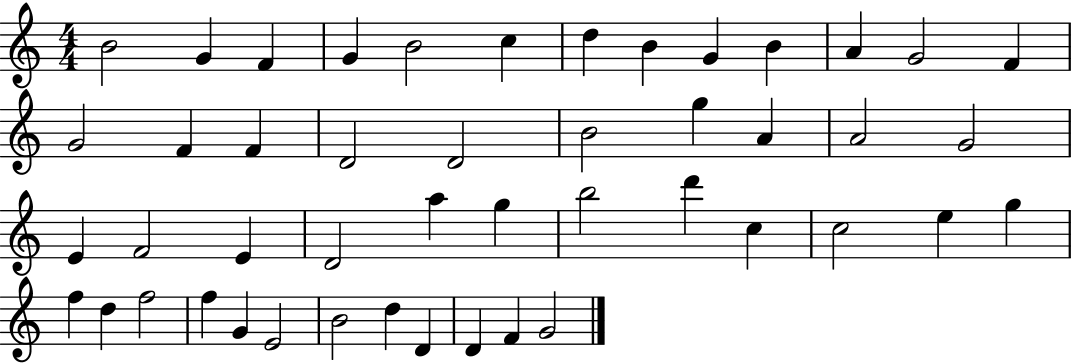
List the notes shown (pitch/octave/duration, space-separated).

B4/h G4/q F4/q G4/q B4/h C5/q D5/q B4/q G4/q B4/q A4/q G4/h F4/q G4/h F4/q F4/q D4/h D4/h B4/h G5/q A4/q A4/h G4/h E4/q F4/h E4/q D4/h A5/q G5/q B5/h D6/q C5/q C5/h E5/q G5/q F5/q D5/q F5/h F5/q G4/q E4/h B4/h D5/q D4/q D4/q F4/q G4/h